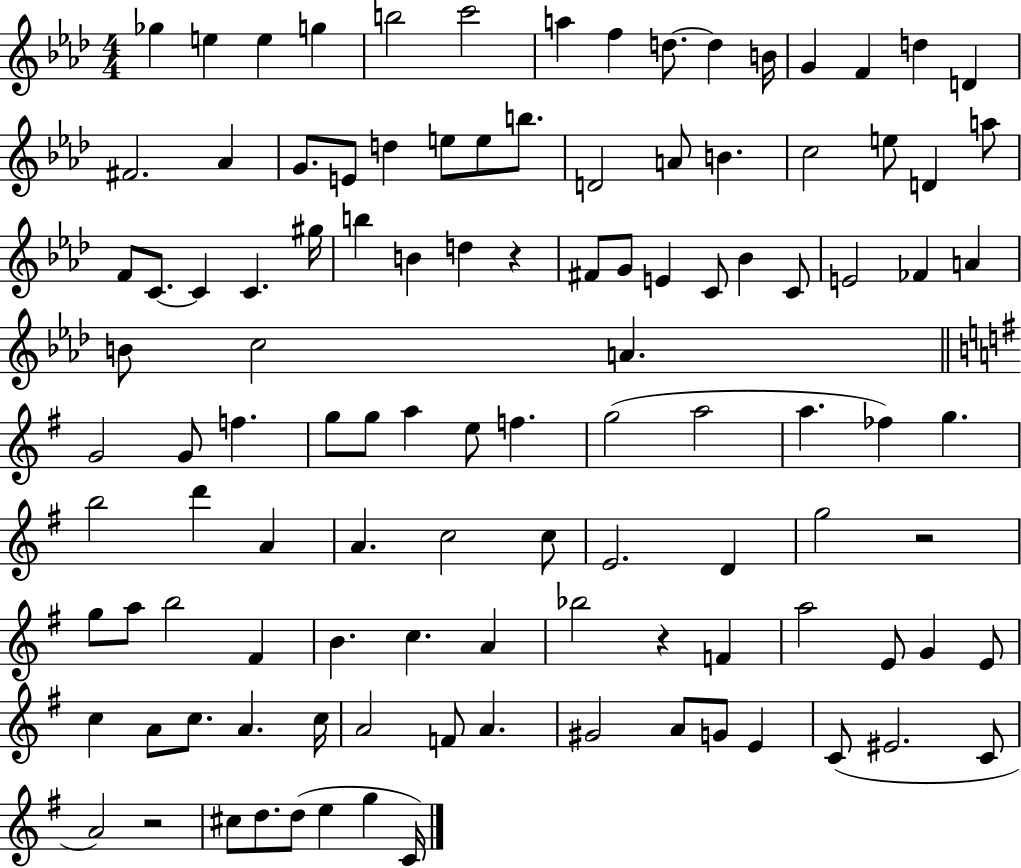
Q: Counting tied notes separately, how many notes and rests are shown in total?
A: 111